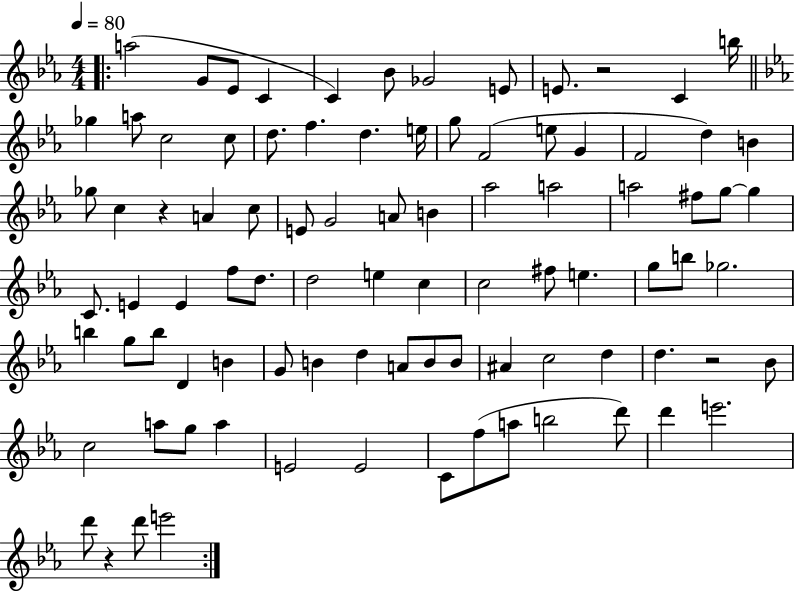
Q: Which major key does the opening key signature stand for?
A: Eb major